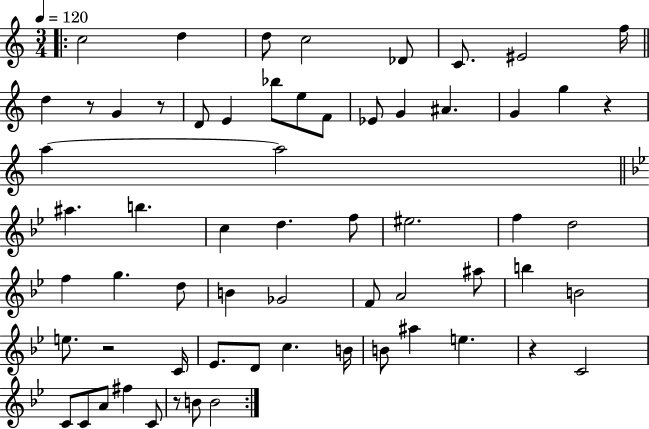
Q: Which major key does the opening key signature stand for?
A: C major